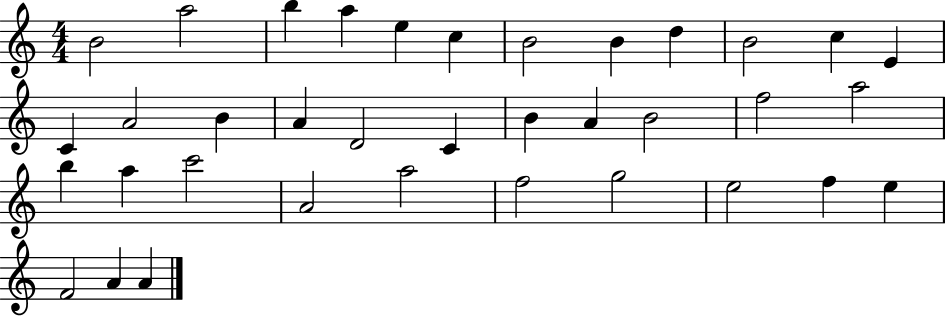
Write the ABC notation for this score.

X:1
T:
M:4/4
L:1/8
K:C
B4 a4 | b2 a2 e2 c2 | B4 B2 d2 | B4 c2 E2 |
C2 A4 B2 | A2 D4 C2 | B2 A2 B4 | f4 a4 |
b2 a2 c'4 | A4 a4 | f4 g4 | e4 f2 e2 |
F4 A2 A2 |]